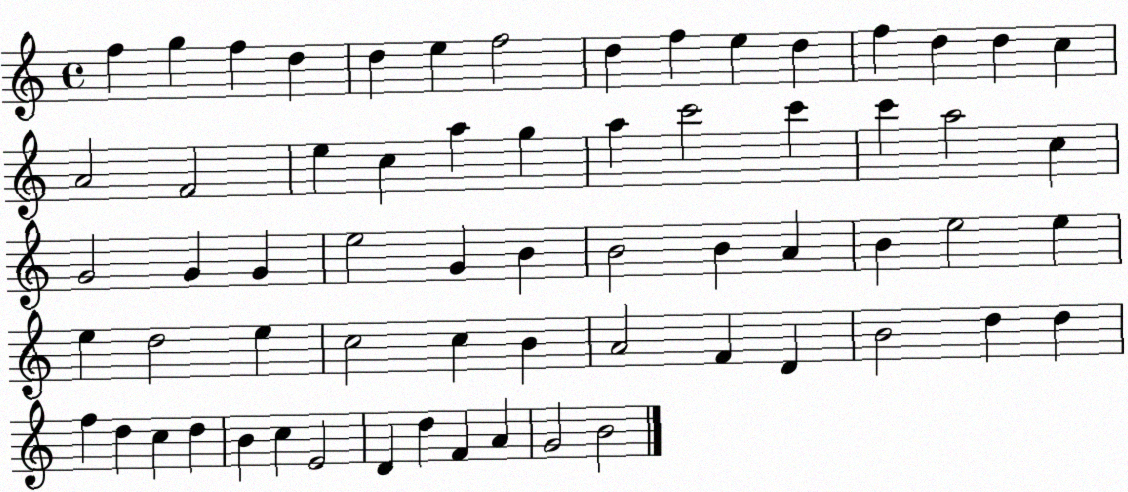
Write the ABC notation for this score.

X:1
T:
M:C
L:1/8
K:C
f2 g2 f2 d2 | d2 e2 f4 | d2 f2 e2 d2 | f2 d2 d2 c2 |
A4 F4 | e2 c2 a2 g2 | a2 c'4 c'2 | c'2 a4 c2 |
G4 G2 G2 | e4 G2 B2 | B4 B2 A2 | B2 e4 e2 |
e2 d4 e2 | c4 c2 B2 | A4 F2 D2 | B4 d2 d2 |
f2 d2 c2 d2 | B2 c2 E4 | D2 d2 F2 A2 | G4 B4 |]